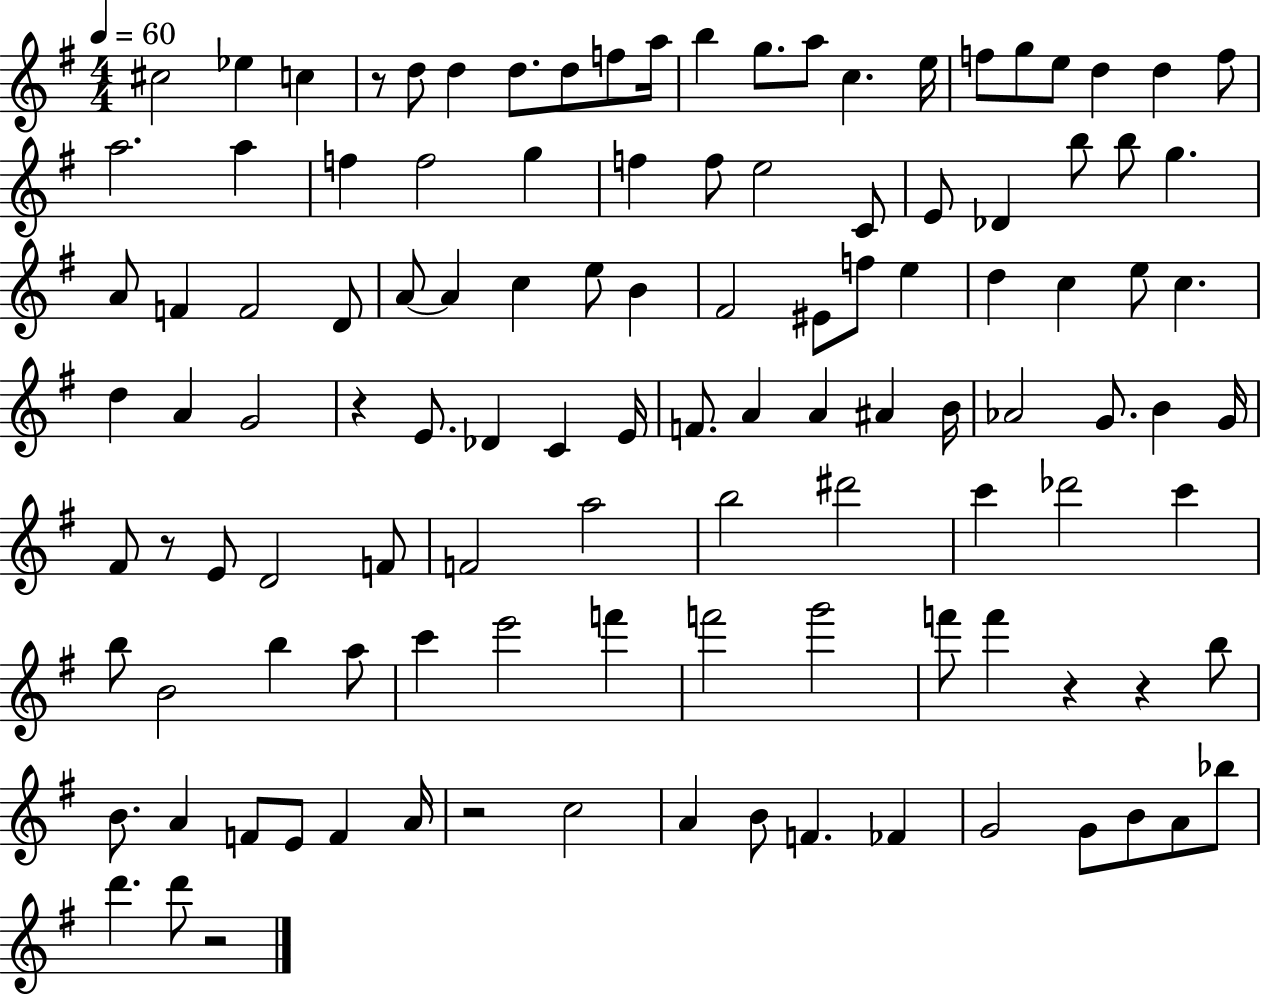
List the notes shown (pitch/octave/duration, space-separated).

C#5/h Eb5/q C5/q R/e D5/e D5/q D5/e. D5/e F5/e A5/s B5/q G5/e. A5/e C5/q. E5/s F5/e G5/e E5/e D5/q D5/q F5/e A5/h. A5/q F5/q F5/h G5/q F5/q F5/e E5/h C4/e E4/e Db4/q B5/e B5/e G5/q. A4/e F4/q F4/h D4/e A4/e A4/q C5/q E5/e B4/q F#4/h E#4/e F5/e E5/q D5/q C5/q E5/e C5/q. D5/q A4/q G4/h R/q E4/e. Db4/q C4/q E4/s F4/e. A4/q A4/q A#4/q B4/s Ab4/h G4/e. B4/q G4/s F#4/e R/e E4/e D4/h F4/e F4/h A5/h B5/h D#6/h C6/q Db6/h C6/q B5/e B4/h B5/q A5/e C6/q E6/h F6/q F6/h G6/h F6/e F6/q R/q R/q B5/e B4/e. A4/q F4/e E4/e F4/q A4/s R/h C5/h A4/q B4/e F4/q. Fb4/q G4/h G4/e B4/e A4/e Bb5/e D6/q. D6/e R/h